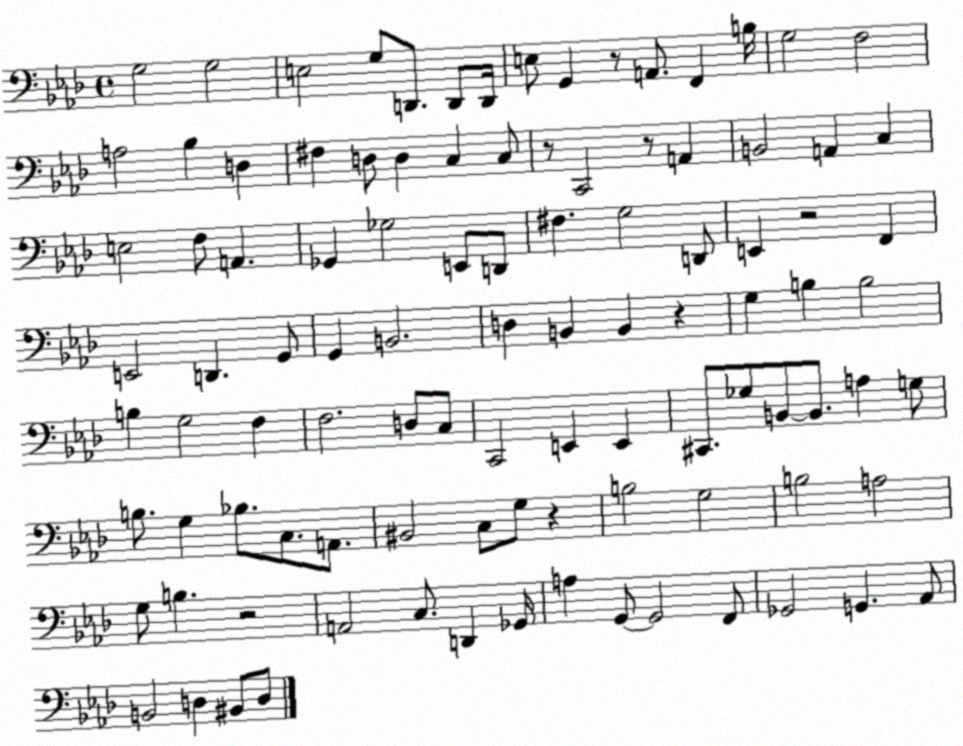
X:1
T:
M:C
L:1/8
K:Ab clef=bass
G,4 G,4 | =E,4 G, =D,,3/2 =D,, =D,,/2 | =E, G,,2 z =A,,3/2 F,,2 =B,/2 | G,4 F,4 |
=A,4 B,2 =D,2 | ^F,2 =D, =D,2 C,2 C, | z C,,4 z =A,,2 | =B,,4 =A,,2 C,2 |
=E,4 F, =A,,3 | _G,,2 _G,4 =E,, =D,, | ^F,3 G,4 =D,, | =E,,2 z4 F,,2 |
=E,,4 =D,,3 G,, | G,,2 =B,,6 | =D,2 =B,,2 =B,,2 z2 | G,2 =B,2 =B,4 |
=B,2 G,4 F,2 | F,6 =D, C, | C,,4 =E,,2 =E,,2 | ^C,,3/2 _G, =B,,- =B,,3/2 =A,2 =G, |
=B,3/2 G,2 _B,3/2 C,3/2 =A,,3/2 | ^B,,4 C, G, z2 | =B,4 G,4 | =B,4 =A,4 |
G, =B,3 z4 | =A,,4 C,3/2 =D,,2 _G,,/2 | =A,2 G,,- G,,4 F,, | _G,,4 =G,,3 A,, |
=B,,4 =D,2 ^B,, =D, |]